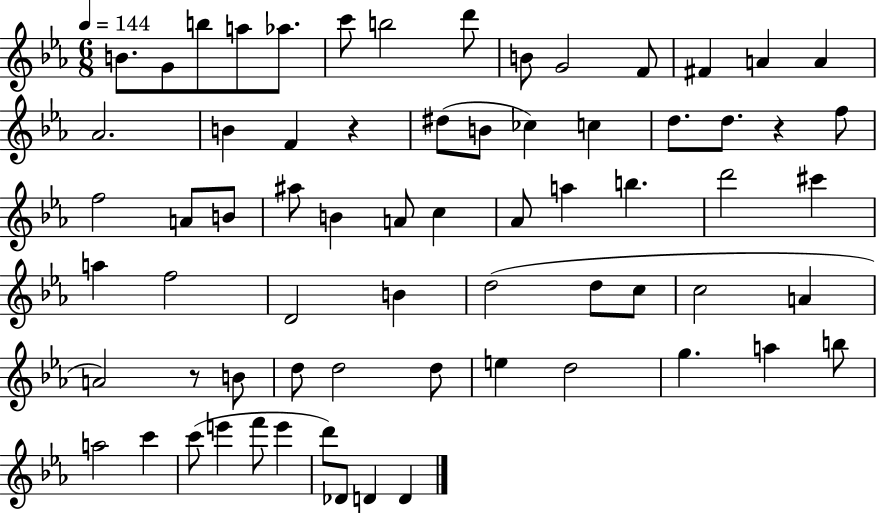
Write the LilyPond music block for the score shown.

{
  \clef treble
  \numericTimeSignature
  \time 6/8
  \key ees \major
  \tempo 4 = 144
  b'8. g'8 b''8 a''8 aes''8. | c'''8 b''2 d'''8 | b'8 g'2 f'8 | fis'4 a'4 a'4 | \break aes'2. | b'4 f'4 r4 | dis''8( b'8 ces''4) c''4 | d''8. d''8. r4 f''8 | \break f''2 a'8 b'8 | ais''8 b'4 a'8 c''4 | aes'8 a''4 b''4. | d'''2 cis'''4 | \break a''4 f''2 | d'2 b'4 | d''2( d''8 c''8 | c''2 a'4 | \break a'2) r8 b'8 | d''8 d''2 d''8 | e''4 d''2 | g''4. a''4 b''8 | \break a''2 c'''4 | c'''8( e'''4 f'''8 e'''4 | d'''8) des'8 d'4 d'4 | \bar "|."
}